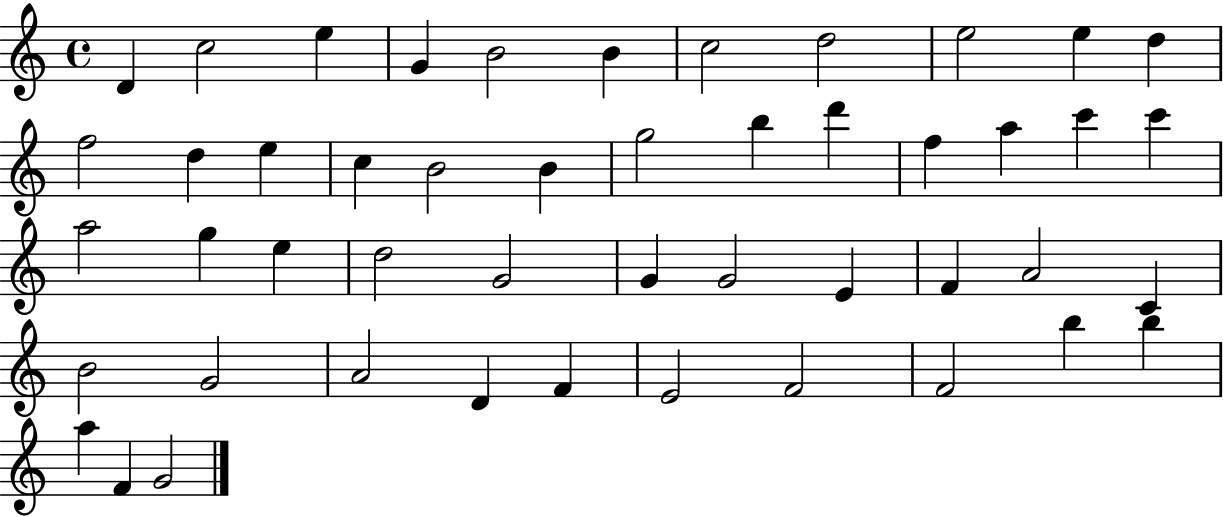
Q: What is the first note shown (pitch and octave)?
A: D4